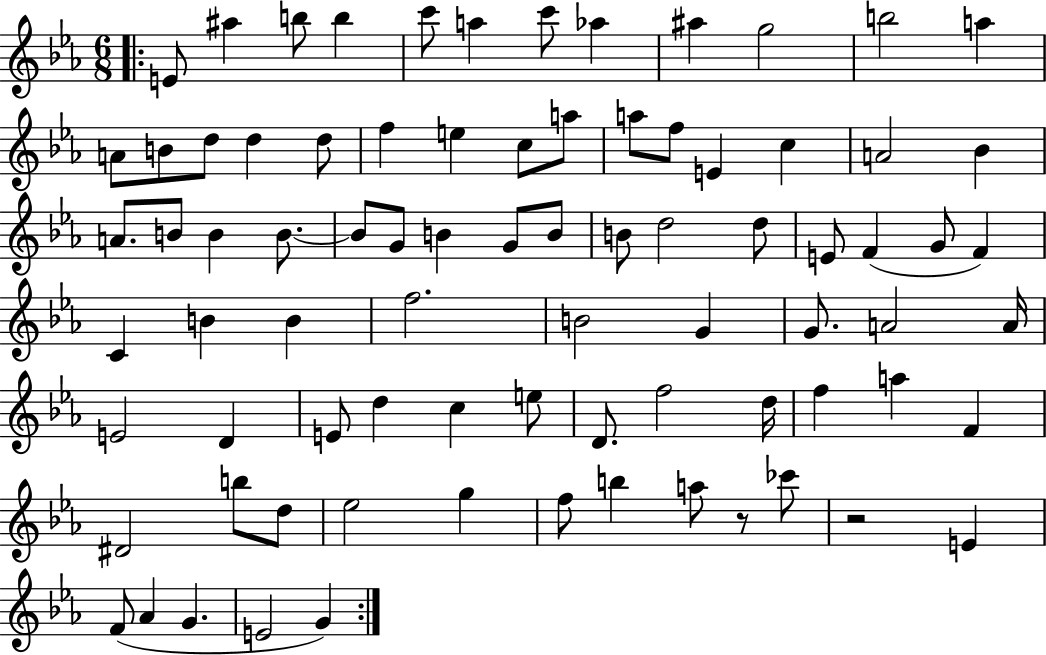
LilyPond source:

{
  \clef treble
  \numericTimeSignature
  \time 6/8
  \key ees \major
  \repeat volta 2 { \bar ".|:" e'8 ais''4 b''8 b''4 | c'''8 a''4 c'''8 aes''4 | ais''4 g''2 | b''2 a''4 | \break a'8 b'8 d''8 d''4 d''8 | f''4 e''4 c''8 a''8 | a''8 f''8 e'4 c''4 | a'2 bes'4 | \break a'8. b'8 b'4 b'8.~ | b'8 g'8 b'4 g'8 b'8 | b'8 d''2 d''8 | e'8 f'4( g'8 f'4) | \break c'4 b'4 b'4 | f''2. | b'2 g'4 | g'8. a'2 a'16 | \break e'2 d'4 | e'8 d''4 c''4 e''8 | d'8. f''2 d''16 | f''4 a''4 f'4 | \break dis'2 b''8 d''8 | ees''2 g''4 | f''8 b''4 a''8 r8 ces'''8 | r2 e'4 | \break f'8( aes'4 g'4. | e'2 g'4) | }
}